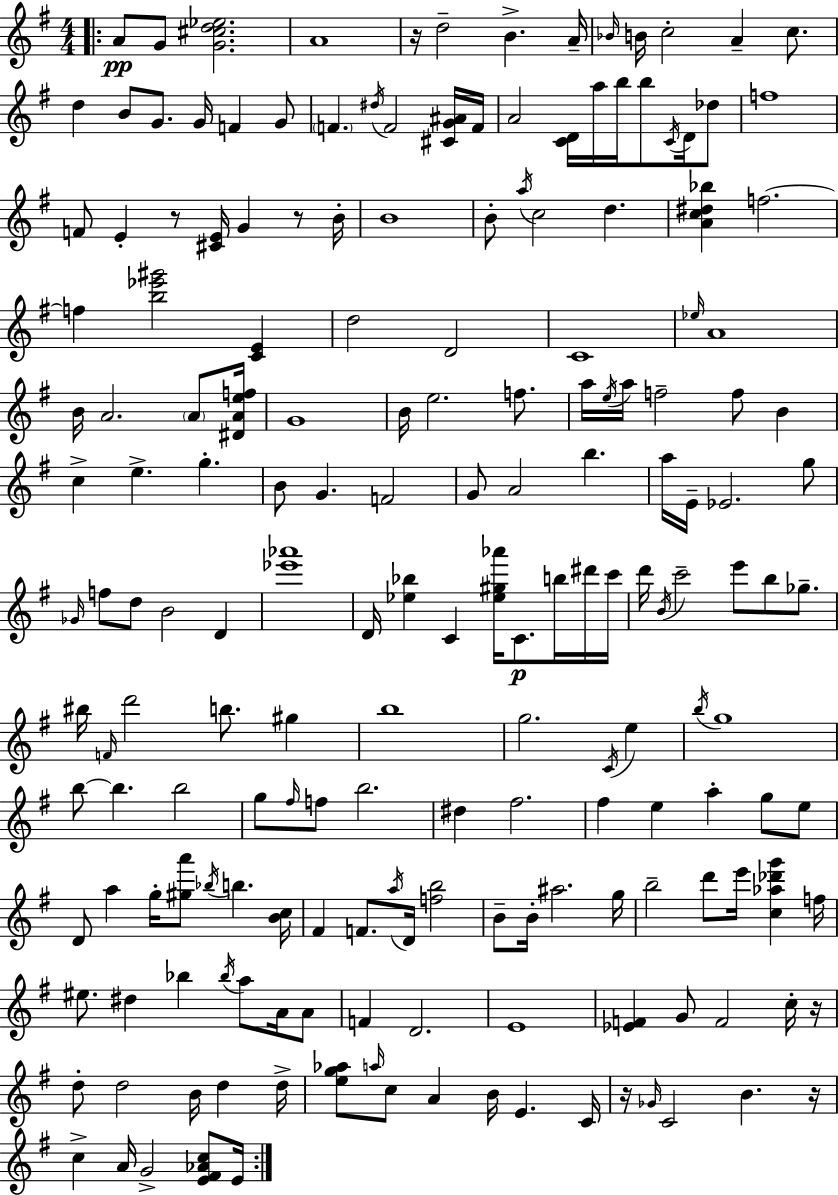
A4/e G4/e [G4,C#5,D5,Eb5]/h. A4/w R/s D5/h B4/q. A4/s {Bb4/s} B4/s C5/h A4/q C5/e. D5/q B4/e G4/e. G4/s F4/q G4/e F4/q. {D#5/s} F4/h [C#4,G4,A#4]/s F4/s A4/h [C4,D4]/s A5/s B5/s B5/e {C4/s} D4/s Db5/e F5/w F4/e E4/q R/e [C#4,E4]/s G4/q R/e B4/s B4/w B4/e {A5/s} C5/h D5/q. [A4,C5,D#5,Bb5]/q F5/h. F5/q [B5,Eb6,G#6]/h [C4,E4]/q D5/h D4/h C4/w {Eb5/s} A4/w B4/s A4/h. A4/e [D#4,A4,E5,F5]/s G4/w B4/s E5/h. F5/e. A5/s {E5/s} A5/s F5/h F5/e B4/q C5/q E5/q. G5/q. B4/e G4/q. F4/h G4/e A4/h B5/q. A5/s E4/s Eb4/h. G5/e {Gb4/s} F5/e D5/e B4/h D4/q [Eb6,Ab6]/w D4/s [Eb5,Bb5]/q C4/q [Eb5,G#5,Ab6]/s C4/e. B5/s D#6/s C6/s D6/s {B4/s} C6/h E6/e B5/e Gb5/e. B#5/s {F4/s} D6/h B5/e. G#5/q B5/w G5/h. {C4/s} E5/q {B5/s} G5/w B5/e B5/q. B5/h G5/e {F#5/s} F5/e B5/h. D#5/q F#5/h. F#5/q E5/q A5/q G5/e E5/e D4/e A5/q G5/s [G#5,A6]/e {Bb5/s} B5/q. [B4,C5]/s F#4/q F4/e. {A5/s} D4/s [F5,B5]/h B4/e B4/s A#5/h. G5/s B5/h D6/e E6/s [C5,Ab5,Db6,G6]/q F5/s E#5/e. D#5/q Bb5/q {Bb5/s} A5/e A4/s A4/e F4/q D4/h. E4/w [Eb4,F4]/q G4/e F4/h C5/s R/s D5/e D5/h B4/s D5/q D5/s [E5,G5,Ab5]/e {A5/s} C5/e A4/q B4/s E4/q. C4/s R/s {Gb4/s} C4/h B4/q. R/s C5/q A4/s G4/h [E4,F#4,Ab4,C5]/e E4/s